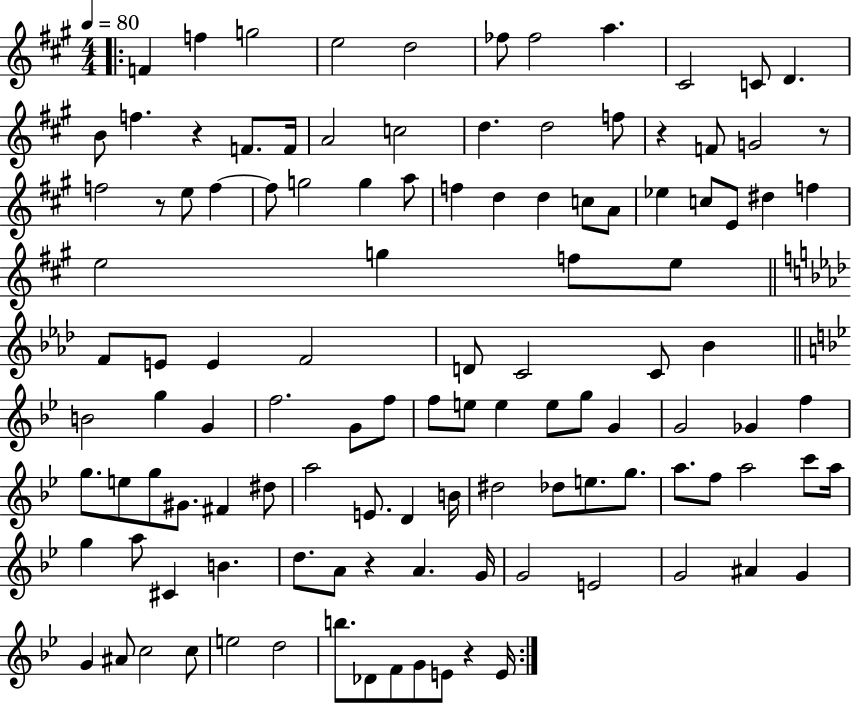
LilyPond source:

{
  \clef treble
  \numericTimeSignature
  \time 4/4
  \key a \major
  \tempo 4 = 80
  \repeat volta 2 { \bar ".|:" f'4 f''4 g''2 | e''2 d''2 | fes''8 fes''2 a''4. | cis'2 c'8 d'4. | \break b'8 f''4. r4 f'8. f'16 | a'2 c''2 | d''4. d''2 f''8 | r4 f'8 g'2 r8 | \break f''2 r8 e''8 f''4~ | f''8 g''2 g''4 a''8 | f''4 d''4 d''4 c''8 a'8 | ees''4 c''8 e'8 dis''4 f''4 | \break e''2 g''4 f''8 e''8 | \bar "||" \break \key aes \major f'8 e'8 e'4 f'2 | d'8 c'2 c'8 bes'4 | \bar "||" \break \key bes \major b'2 g''4 g'4 | f''2. g'8 f''8 | f''8 e''8 e''4 e''8 g''8 g'4 | g'2 ges'4 f''4 | \break g''8. e''8 g''8 gis'8. fis'4 dis''8 | a''2 e'8. d'4 b'16 | dis''2 des''8 e''8. g''8. | a''8. f''8 a''2 c'''8 a''16 | \break g''4 a''8 cis'4 b'4. | d''8. a'8 r4 a'4. g'16 | g'2 e'2 | g'2 ais'4 g'4 | \break g'4 ais'8 c''2 c''8 | e''2 d''2 | b''8. des'8 f'8 g'8 e'8 r4 e'16 | }
}